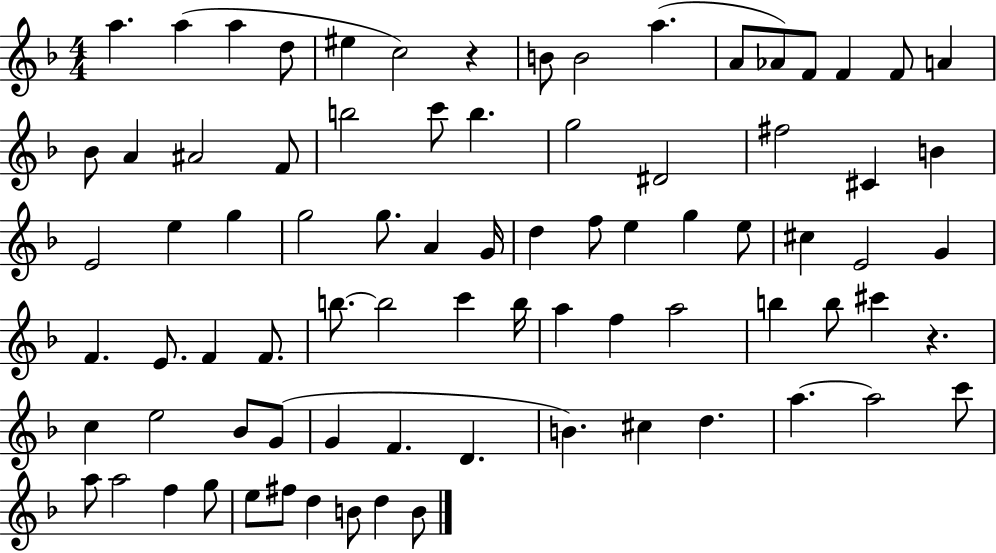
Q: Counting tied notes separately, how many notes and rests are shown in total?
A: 81